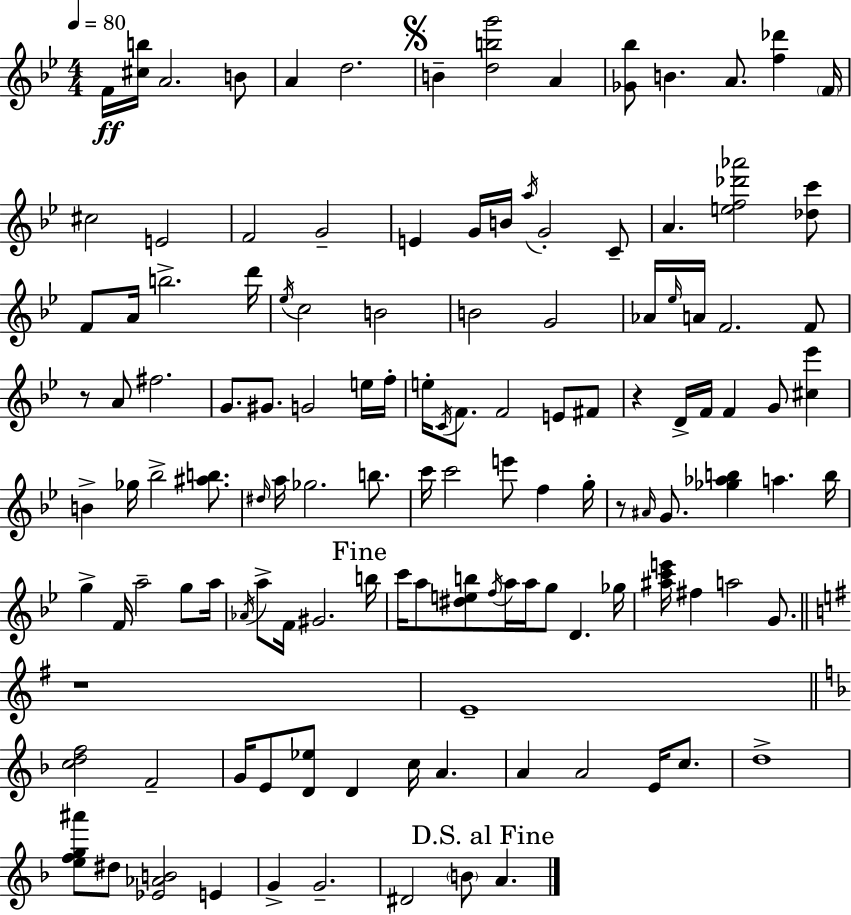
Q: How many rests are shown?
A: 4